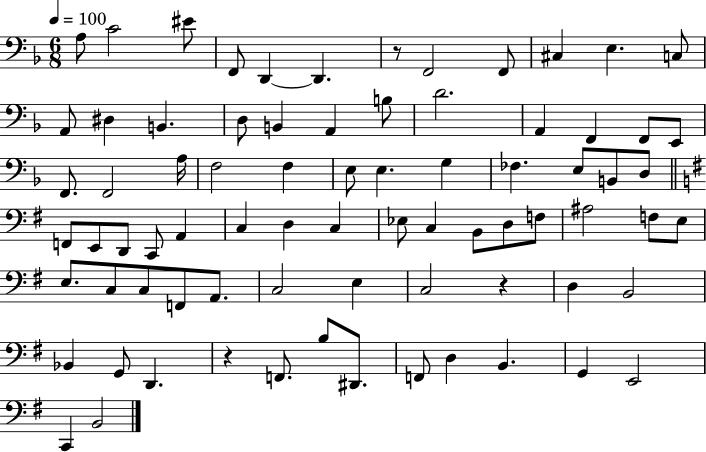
A3/e C4/h E#4/e F2/e D2/q D2/q. R/e F2/h F2/e C#3/q E3/q. C3/e A2/e D#3/q B2/q. D3/e B2/q A2/q B3/e D4/h. A2/q F2/q F2/e E2/e F2/e. F2/h A3/s F3/h F3/q E3/e E3/q. G3/q Fb3/q. E3/e B2/e D3/e F2/e E2/e D2/e C2/e A2/q C3/q D3/q C3/q Eb3/e C3/q B2/e D3/e F3/e A#3/h F3/e E3/e E3/e. C3/e C3/e F2/e A2/e. C3/h E3/q C3/h R/q D3/q B2/h Bb2/q G2/e D2/q. R/q F2/e. B3/e D#2/e. F2/e D3/q B2/q. G2/q E2/h C2/q B2/h